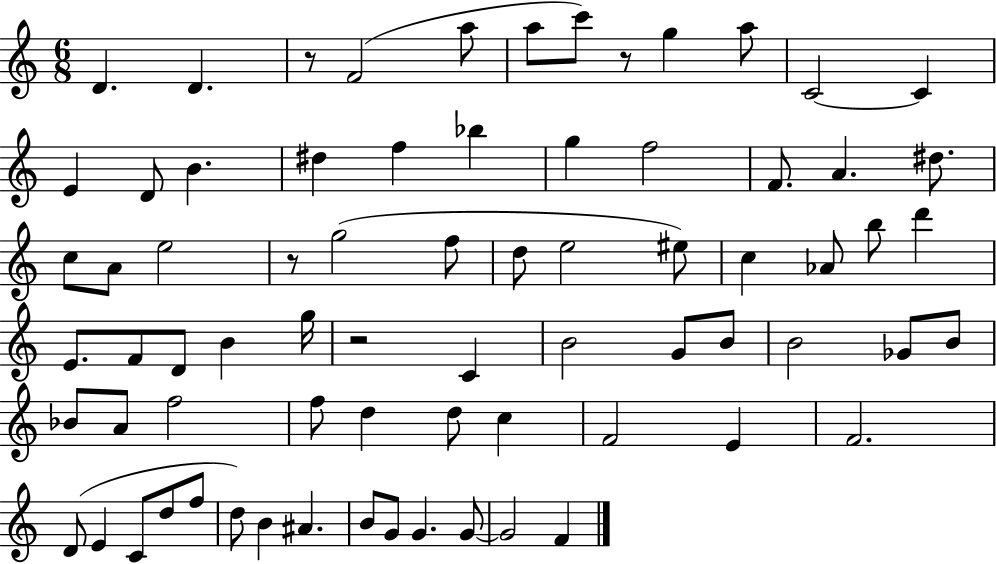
X:1
T:
M:6/8
L:1/8
K:C
D3 D3 | z (F4 a | a c') z g2 a | C4- C2 |
E2 D B3 | ^d2 f2 _b2 | g2 f4 | F3/2 A3 ^d3/2 |
c A e4 | z (g4 f | d e4 ^e) | c2 _A b d'2 |
E3/2 F D B2 g/2 | z4 C2 | B4 G B | B4 _G B |
_B A f4 | f d2 d c2 | F4 E2 | F6 |
(D E2 C d f | d) B2 ^A3 | B G G3 G- | G4 F2 |]